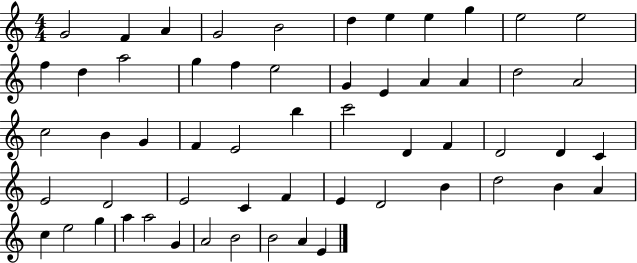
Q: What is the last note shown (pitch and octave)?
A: E4